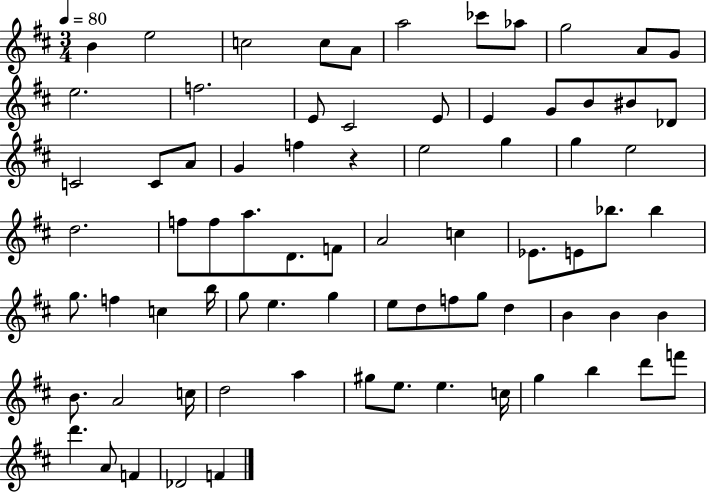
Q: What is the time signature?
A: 3/4